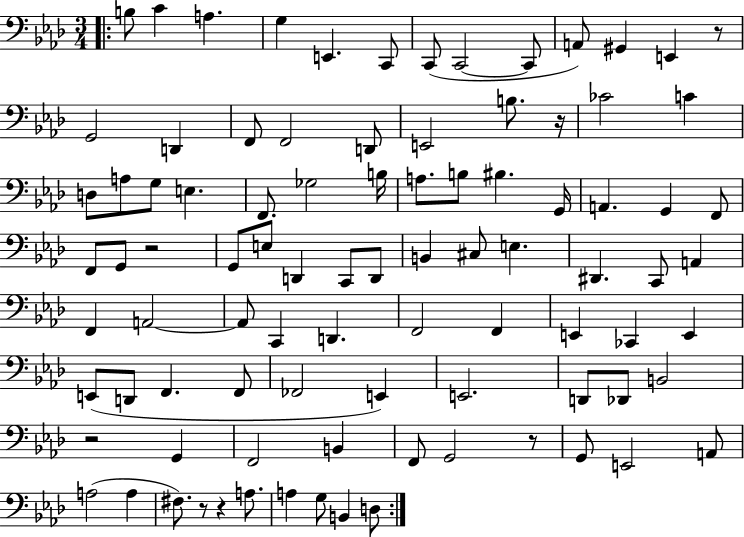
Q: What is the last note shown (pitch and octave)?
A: D3